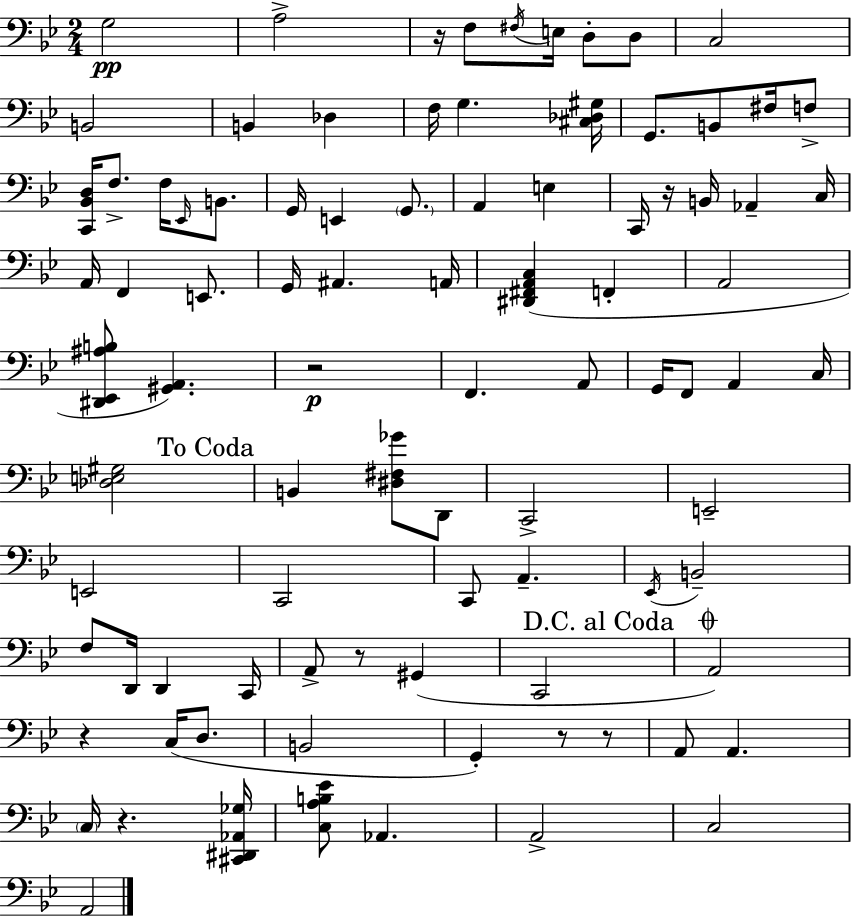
G3/h A3/h R/s F3/e {F#3/s} E3/s D3/e D3/e C3/h B2/h B2/q Db3/q F3/s G3/q. [C#3,Db3,G#3]/s G2/e. B2/e F#3/s F3/e [C2,Bb2,D3]/s F3/e. F3/s {Eb2/s} B2/e. G2/s E2/q G2/e. A2/q E3/q C2/s R/s B2/s Ab2/q C3/s A2/s F2/q E2/e. G2/s A#2/q. A2/s [D#2,F#2,A2,C3]/q F2/q A2/h [D#2,Eb2,A#3,B3]/e [G#2,A2]/q. R/h F2/q. A2/e G2/s F2/e A2/q C3/s [Db3,E3,G#3]/h B2/q [D#3,F#3,Gb4]/e D2/e C2/h E2/h E2/h C2/h C2/e A2/q. {Eb2/s} B2/h F3/e D2/s D2/q C2/s A2/e R/e G#2/q C2/h A2/h R/q C3/s D3/e. B2/h G2/q R/e R/e A2/e A2/q. C3/s R/q. [C#2,D#2,Ab2,Gb3]/s [C3,A3,B3,Eb4]/e Ab2/q. A2/h C3/h A2/h